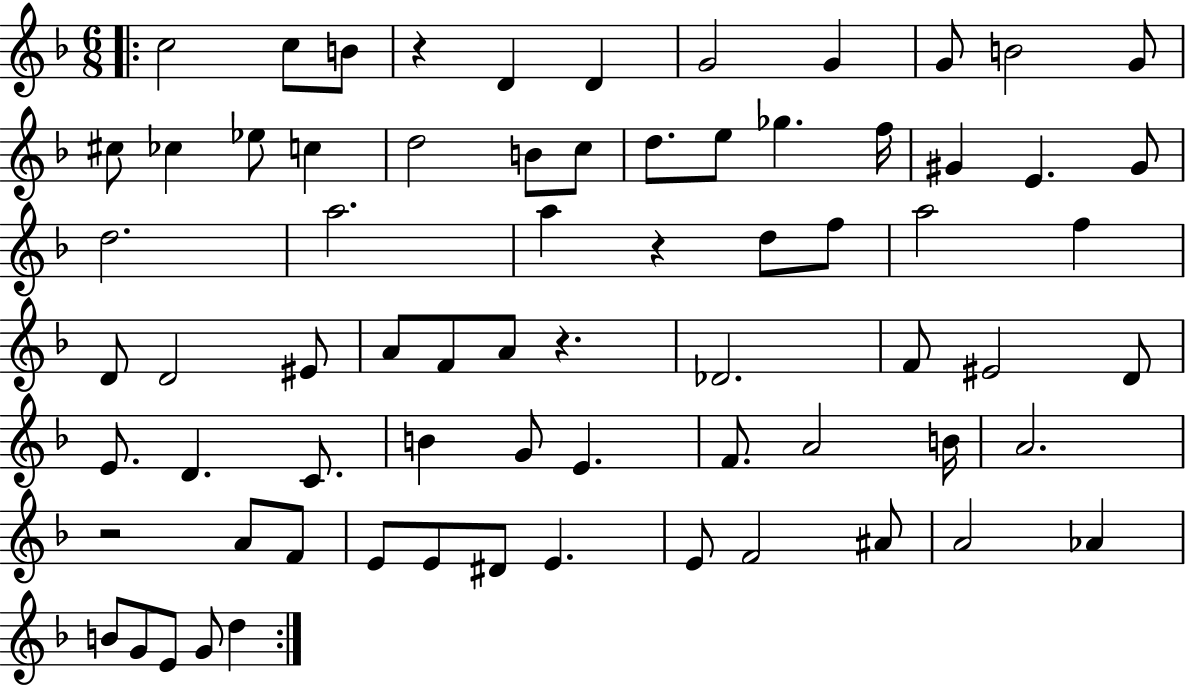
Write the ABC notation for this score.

X:1
T:
M:6/8
L:1/8
K:F
|: c4 c =B | z2 D2 D2 | G4 G2 | G =B4 G |
^c _c2 _e =c2 | d4 =B c | d3/2 e _g3 f/2 | ^G2 E3 ^G |
d6 | a6 | a2 z2 d f | a4 f2 |
D D4 ^E | A F A z3 | _D6 | F ^E4 D |
E3/2 D3 C3/2 | =B2 G E3 | F3/2 A4 =B/2 | A6 |
z4 A F | E E ^D E3 | E F4 ^A | A4 _A2 |
=B G E G d2 :|